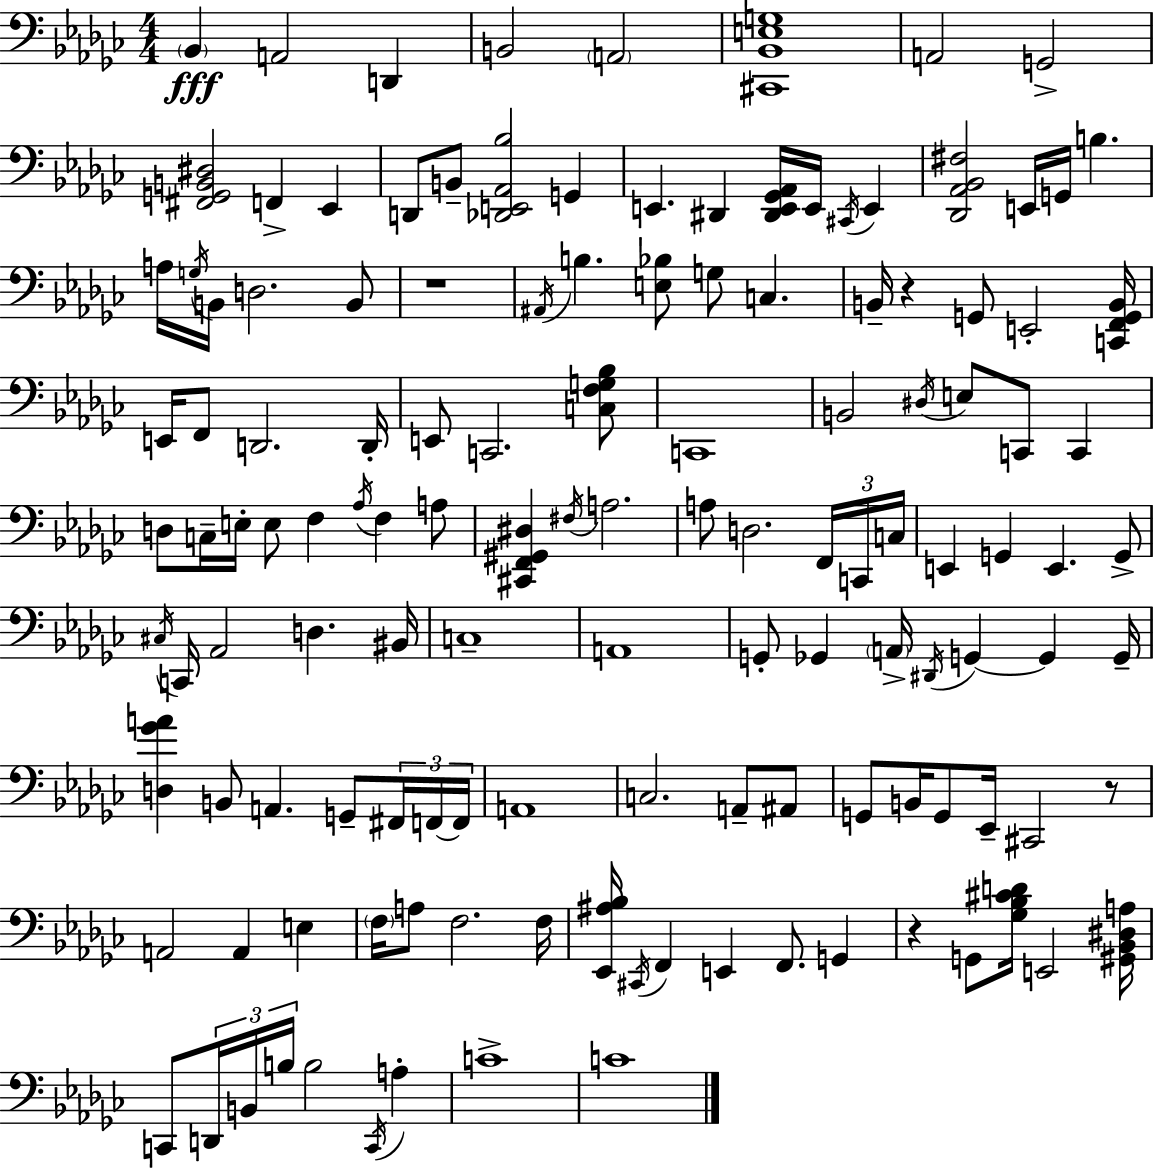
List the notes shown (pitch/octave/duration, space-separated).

Bb2/q A2/h D2/q B2/h A2/h [C#2,Bb2,E3,G3]/w A2/h G2/h [F#2,G2,B2,D#3]/h F2/q Eb2/q D2/e B2/e [Db2,E2,Ab2,Bb3]/h G2/q E2/q. D#2/q [D#2,E2,Gb2,Ab2]/s E2/s {C#2/s} E2/q [Db2,Ab2,Bb2,F#3]/h E2/s G2/s B3/q. A3/s {G3/s} B2/s D3/h. B2/e R/w {A#2/s} B3/q. [E3,Bb3]/e G3/e C3/q. B2/s R/q G2/e E2/h [C2,F2,G2,B2]/s E2/s F2/e D2/h. D2/s E2/e C2/h. [C3,F3,G3,Bb3]/e C2/w B2/h {D#3/s} E3/e C2/e C2/q D3/e C3/s E3/s E3/e F3/q {Ab3/s} F3/q A3/e [C#2,F2,G#2,D#3]/q {F#3/s} A3/h. A3/e D3/h. 3(F2/s C2/s C3/s) E2/q G2/q E2/q. G2/e {C#3/s} C2/s Ab2/h D3/q. B#2/s C3/w A2/w G2/e Gb2/q A2/s {D#2/s} G2/q G2/q G2/s [D3,Gb4,A4]/q B2/e A2/q. G2/e 3(F#2/s F2/s F2/s) A2/w C3/h. A2/e A#2/e G2/e B2/s G2/e Eb2/s C#2/h R/e A2/h A2/q E3/q F3/s A3/e F3/h. F3/s [Eb2,A#3,Bb3]/s {C#2/s} F2/q E2/q F2/e. G2/q R/q G2/e [Gb3,Bb3,C#4,D4]/s E2/h [G#2,Bb2,D#3,A3]/s C2/e 3(D2/s B2/s B3/s) B3/h {C2/s} A3/q C4/w C4/w